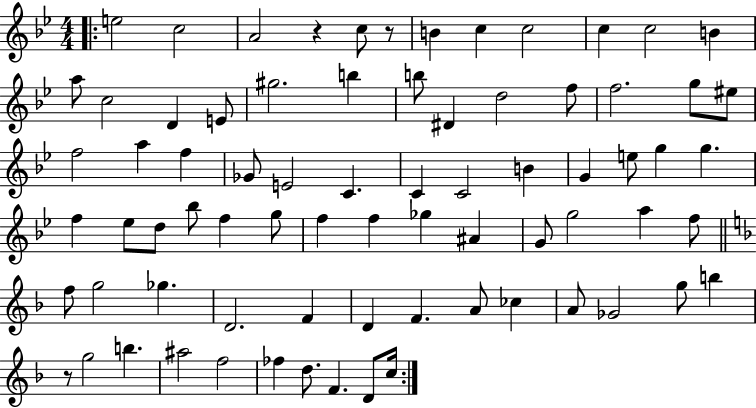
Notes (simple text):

E5/h C5/h A4/h R/q C5/e R/e B4/q C5/q C5/h C5/q C5/h B4/q A5/e C5/h D4/q E4/e G#5/h. B5/q B5/e D#4/q D5/h F5/e F5/h. G5/e E#5/e F5/h A5/q F5/q Gb4/e E4/h C4/q. C4/q C4/h B4/q G4/q E5/e G5/q G5/q. F5/q Eb5/e D5/e Bb5/e F5/q G5/e F5/q F5/q Gb5/q A#4/q G4/e G5/h A5/q F5/e F5/e G5/h Gb5/q. D4/h. F4/q D4/q F4/q. A4/e Cb5/q A4/e Gb4/h G5/e B5/q R/e G5/h B5/q. A#5/h F5/h Fb5/q D5/e. F4/q. D4/e C5/s